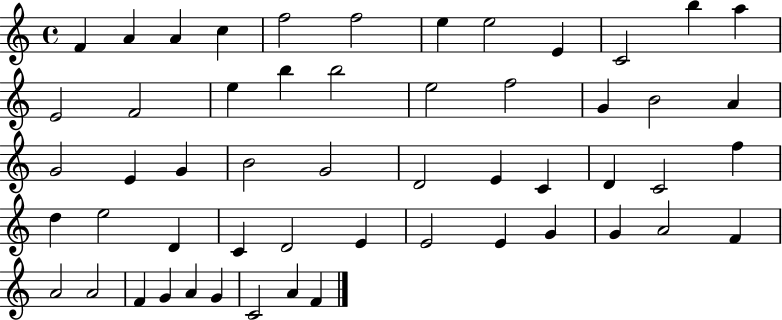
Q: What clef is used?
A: treble